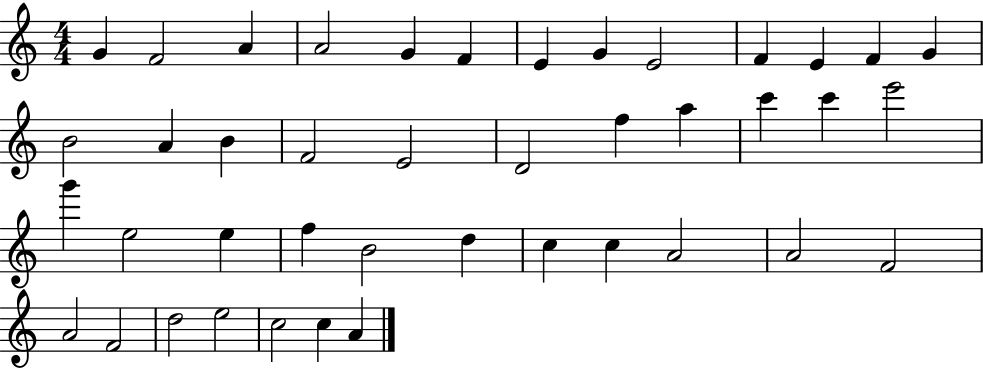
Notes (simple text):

G4/q F4/h A4/q A4/h G4/q F4/q E4/q G4/q E4/h F4/q E4/q F4/q G4/q B4/h A4/q B4/q F4/h E4/h D4/h F5/q A5/q C6/q C6/q E6/h G6/q E5/h E5/q F5/q B4/h D5/q C5/q C5/q A4/h A4/h F4/h A4/h F4/h D5/h E5/h C5/h C5/q A4/q